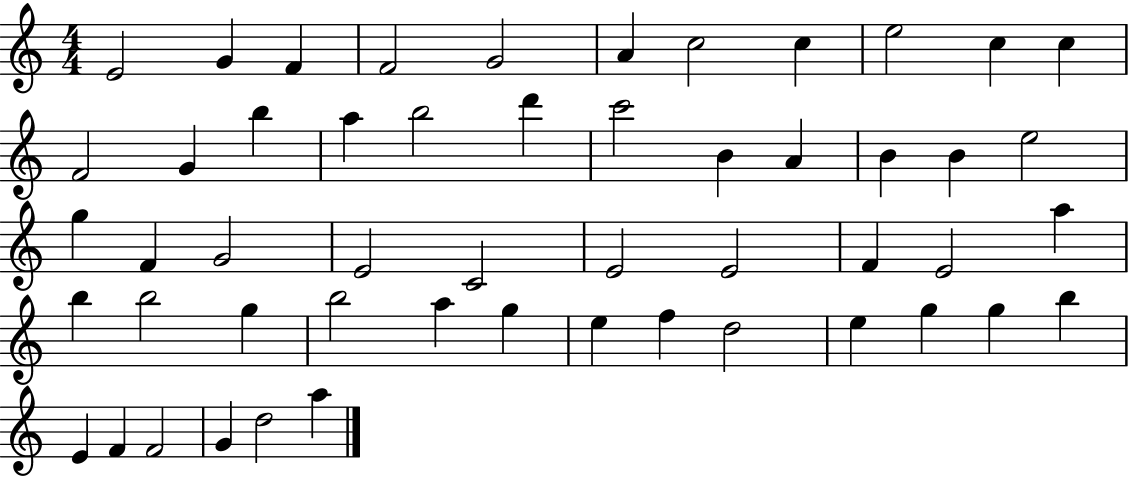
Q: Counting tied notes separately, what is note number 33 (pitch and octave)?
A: A5